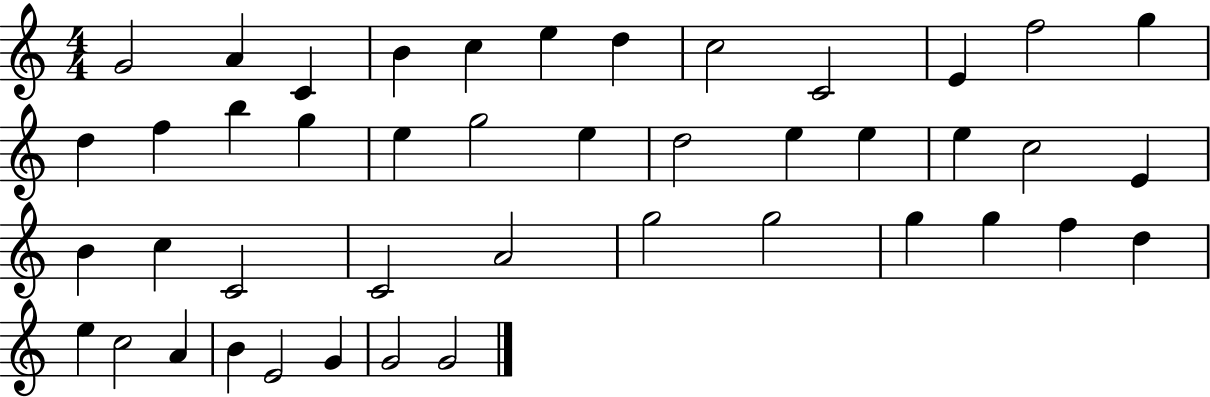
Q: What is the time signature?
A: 4/4